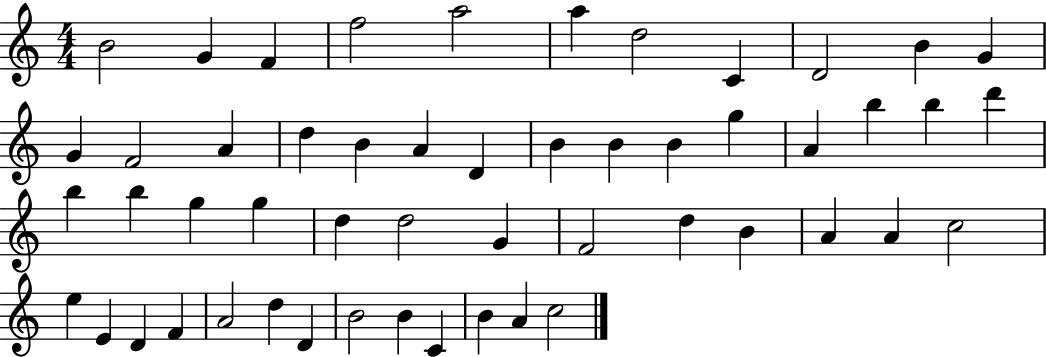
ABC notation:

X:1
T:
M:4/4
L:1/8
K:C
B4 G2 F2 | f4 a4 | a2 d4 C2 | D4 B2 G2 |
G2 F4 A2 | d2 B2 A2 D2 | B2 B2 B2 g2 | A2 b2 b2 d'2 |
b2 b2 g2 g2 | d2 d4 G2 | F4 d2 B2 | A2 A2 c4 |
e2 E2 D2 F2 | A4 d2 D2 | B4 B2 C2 | B2 A2 c4 |]